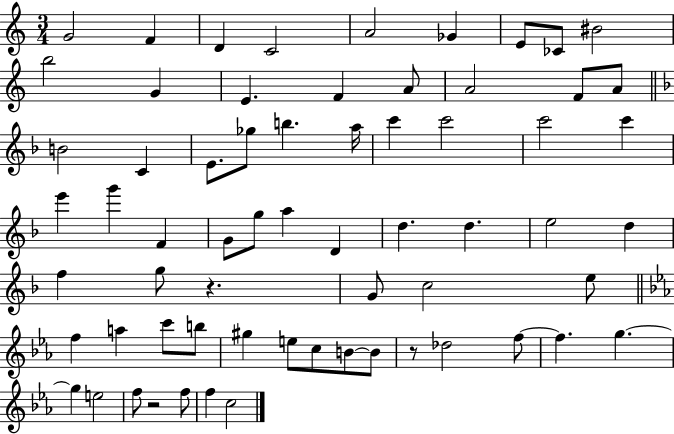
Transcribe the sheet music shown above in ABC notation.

X:1
T:
M:3/4
L:1/8
K:C
G4 F2 | D2 C4 | A4 _G2 | E _C ^B4 |
b4 G2 | E3 F2 A | A4 F A ||
K:Dm
=B4 C2 | E3/2 _g =b3 a/2 | c'2 c'4 | c'4 c'2 |
e'2 g'2 F2 | G g a2 D2 | d3 d3 | e4 d2 |
f2 g z3 | G c4 e ||
K:Eb
f2 =a2 c' =b | ^g2 =e c =B- =B | z _d4 f- | f3 g3- |
g2 =e4 | f z4 f | f2 c4 |]